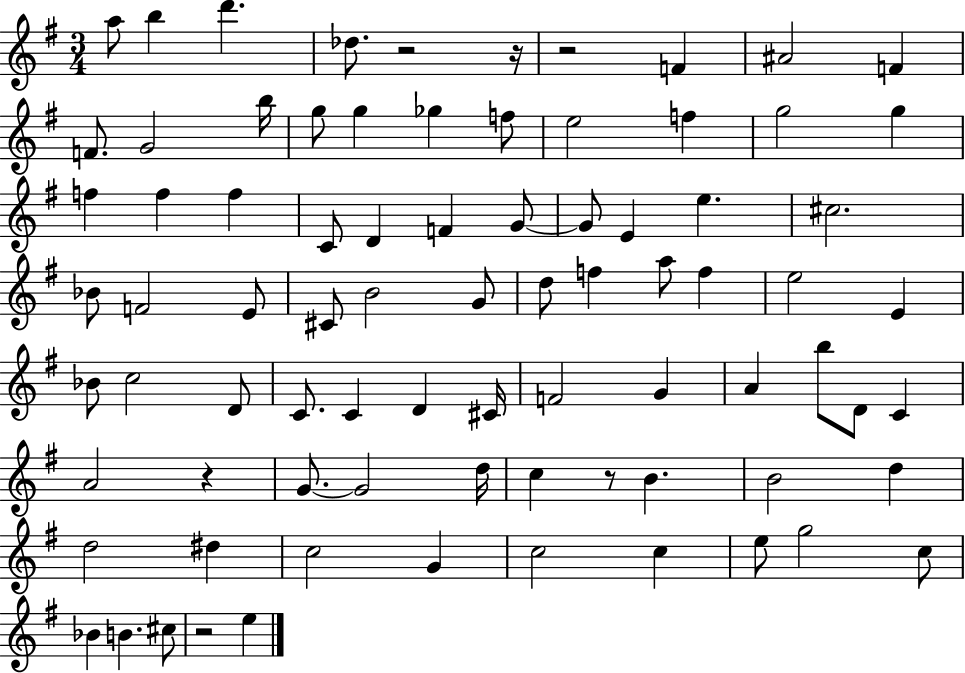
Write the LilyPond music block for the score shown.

{
  \clef treble
  \numericTimeSignature
  \time 3/4
  \key g \major
  a''8 b''4 d'''4. | des''8. r2 r16 | r2 f'4 | ais'2 f'4 | \break f'8. g'2 b''16 | g''8 g''4 ges''4 f''8 | e''2 f''4 | g''2 g''4 | \break f''4 f''4 f''4 | c'8 d'4 f'4 g'8~ | g'8 e'4 e''4. | cis''2. | \break bes'8 f'2 e'8 | cis'8 b'2 g'8 | d''8 f''4 a''8 f''4 | e''2 e'4 | \break bes'8 c''2 d'8 | c'8. c'4 d'4 cis'16 | f'2 g'4 | a'4 b''8 d'8 c'4 | \break a'2 r4 | g'8.~ g'2 d''16 | c''4 r8 b'4. | b'2 d''4 | \break d''2 dis''4 | c''2 g'4 | c''2 c''4 | e''8 g''2 c''8 | \break bes'4 b'4. cis''8 | r2 e''4 | \bar "|."
}